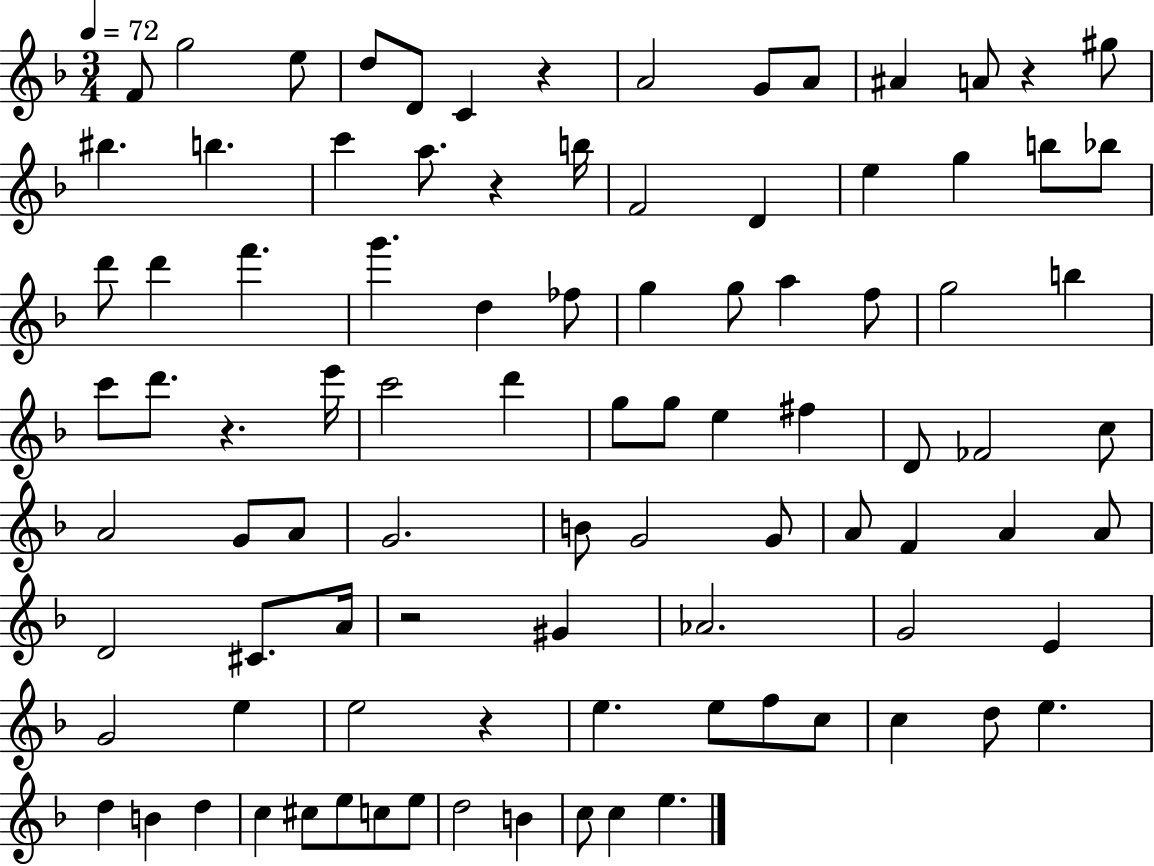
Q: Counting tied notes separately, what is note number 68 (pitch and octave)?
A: E5